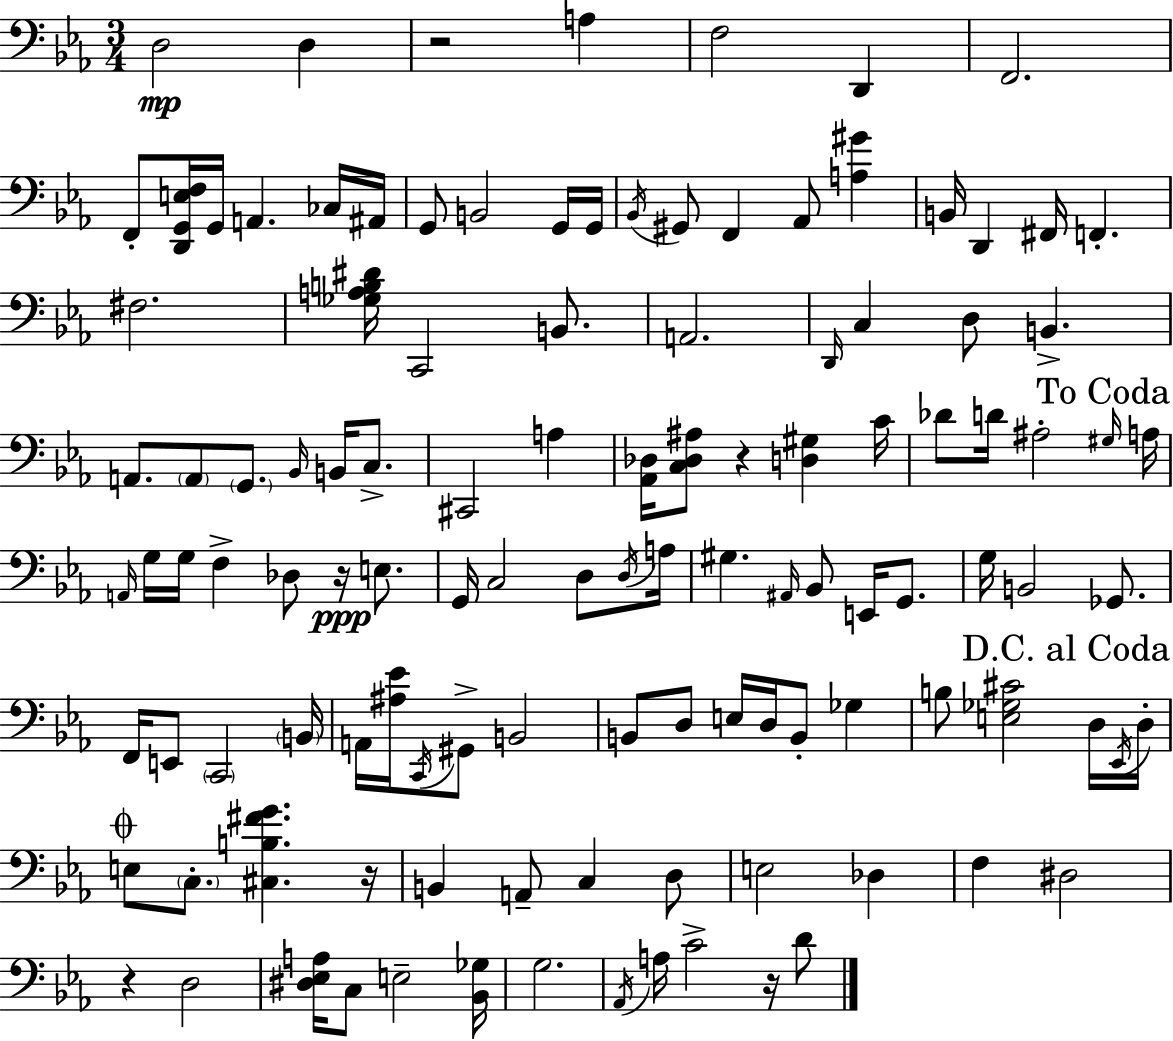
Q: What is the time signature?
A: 3/4